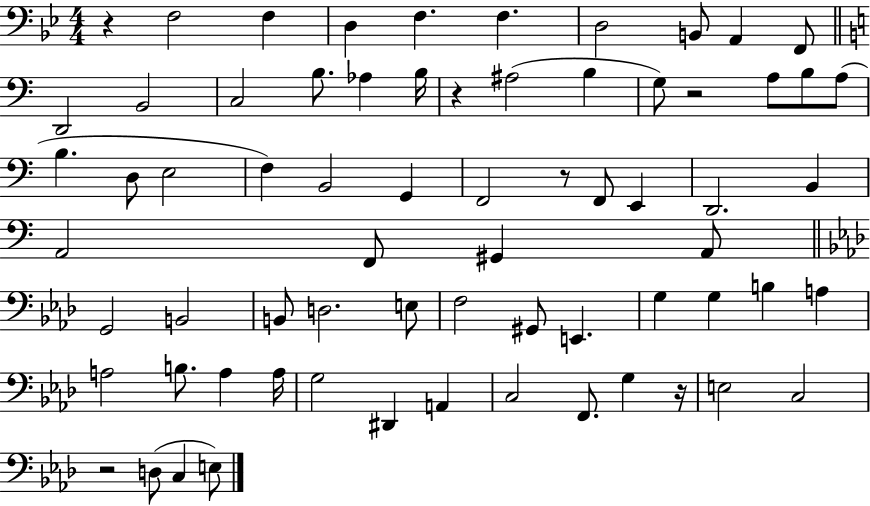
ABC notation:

X:1
T:
M:4/4
L:1/8
K:Bb clef=bass
z2 F,4 F,2 | D,2 F,3 F,3 | D,4 =B,, A,,2 F,, ||
K:C clef=bass
D,,4 B,,4 | C,4 B,3/2 _A,2 B,/2 | z2 (^A,4 B,2 | G,) z4 A, B, (A, |
B,3 D, E,4 | F,2) B,,4 G,,2 | F,,4 z F,, E,,2 | D,,6 B,,2 |
A,,4 F,, ^G,,2 A,, ||
K:Ab clef=bass
G,,4 =B,,4 | =B,, =D,6 =E, | F,4 ^G,, =E,,3 | G,2 G,2 =B,2 =A,2 |
=A,4 =B,3/2 =A,2 =A,/2 | G,4 ^D,,2 =A,,2 | C,4 F,,3/2 G,2 z/2 | =E,4 C,4 |
z4 (=D, C,2 =E,) |]